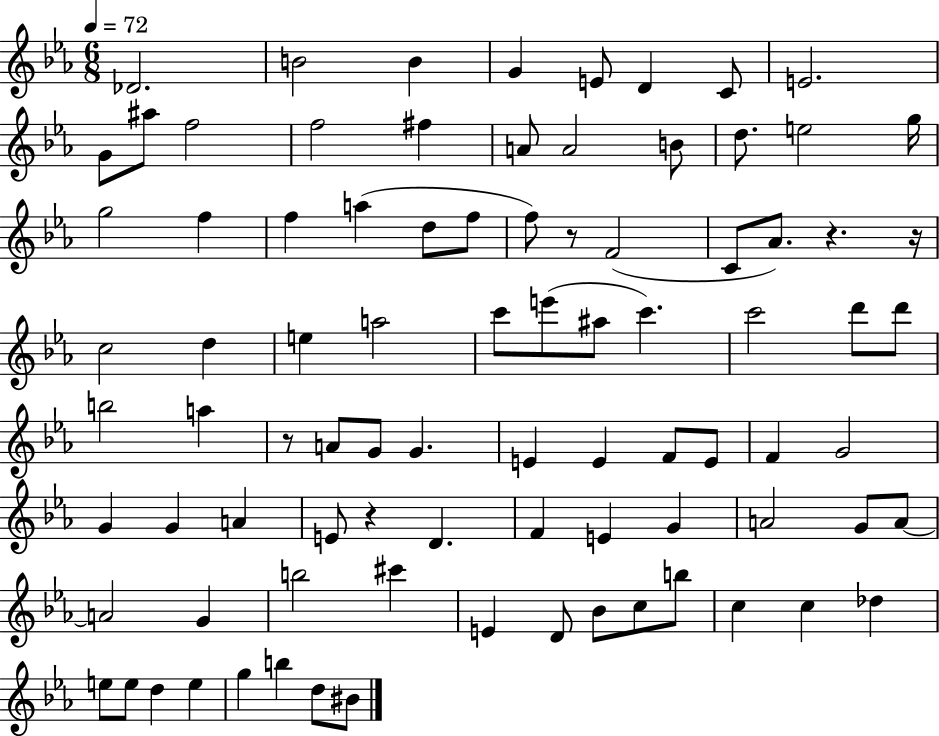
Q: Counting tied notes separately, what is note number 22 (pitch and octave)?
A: F5